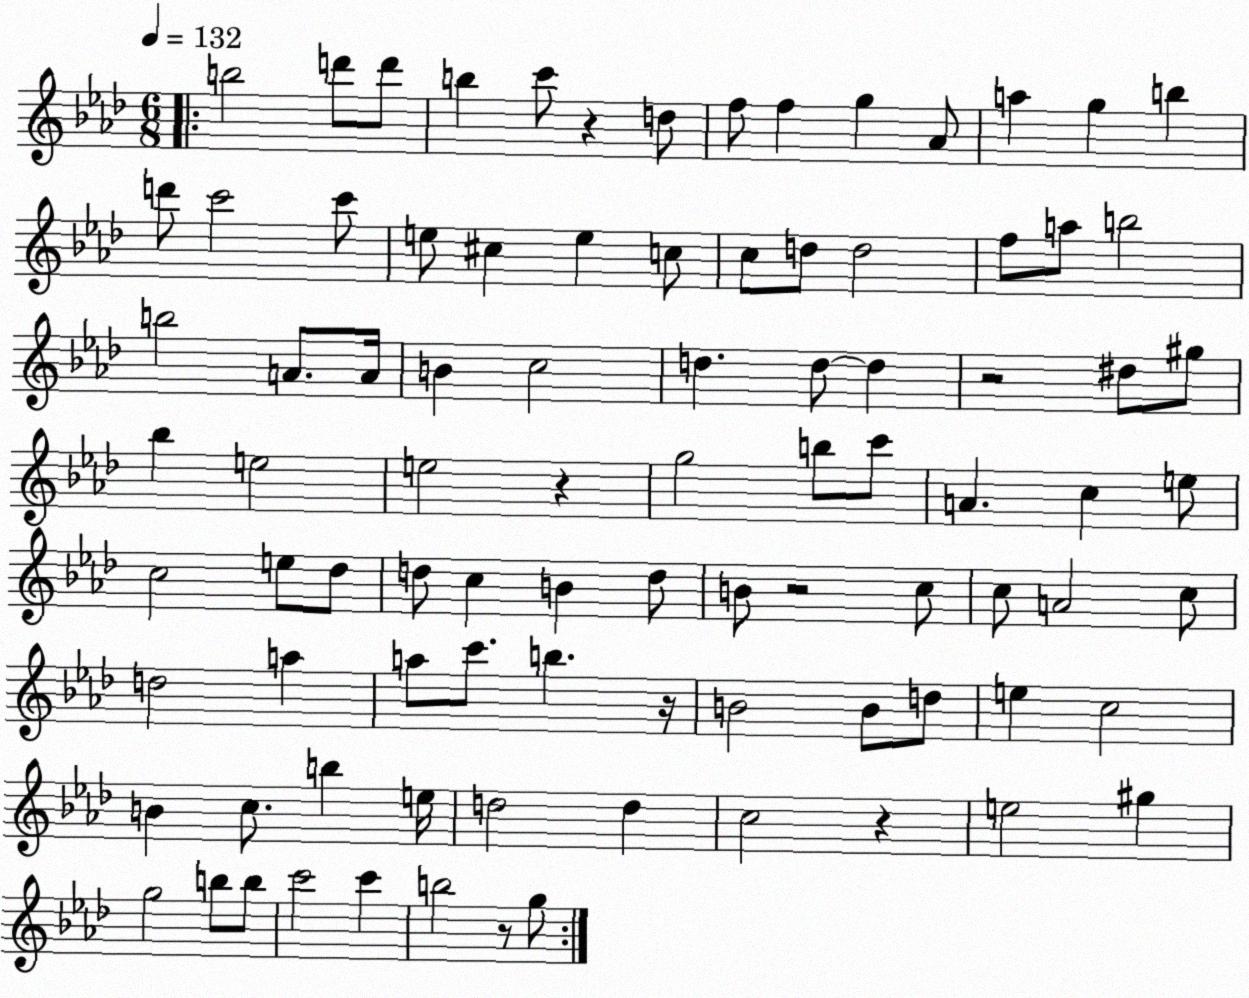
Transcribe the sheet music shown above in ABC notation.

X:1
T:
M:6/8
L:1/8
Q:1/4=132
K:Ab
|: =b4 =d' =d' | =b2 c' z2 =d | f f2 g2 A | =a2 g2 =b2 |
=d' c'4 c' | =e ^c2 =e2 =c | c =d =d4 | f =a =b4 |
=b4 =A3/2 =A/2 | =B2 c4 | =d3 =d- =d2 | z4 ^d ^g |
b2 =e4 | =e4 z2 | g4 =b c' | =A3 c2 =e |
c4 =e d | =d c2 =B2 =d | =B z4 c | c =A4 c |
=d4 =a2 | =a c'3/2 =b3 z/2 | =B4 =B =d | =e2 c4 |
=B2 c3/2 =b2 =e/2 | =d4 =d2 | c4 z2 | =e4 ^g2 |
g4 =b =b | c'4 c'2 | =b4 z g :|